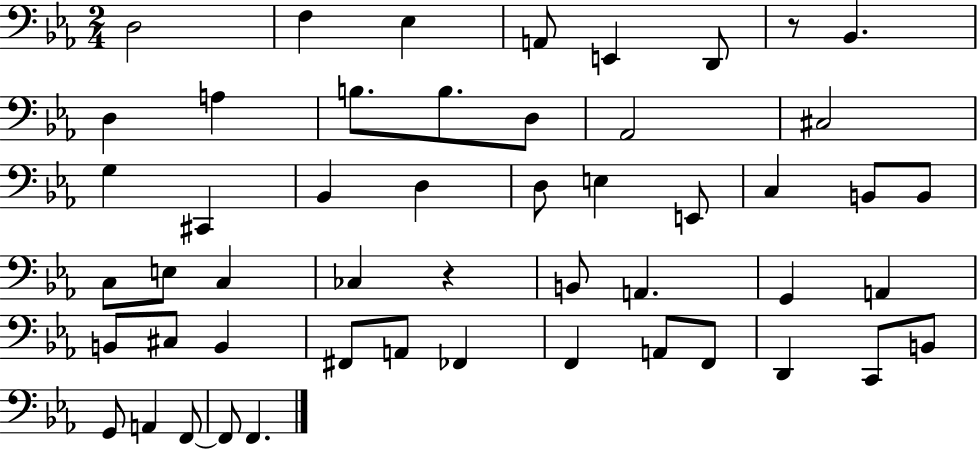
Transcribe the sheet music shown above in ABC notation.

X:1
T:
M:2/4
L:1/8
K:Eb clef=bass
D,4 | F,2 E,2 | =A,, =E,,2 D,, | z B,,3 |
D,2 =A,2 | =B,3/2 =B,3/2 D, | A,,4 | ^C,4 |
G,2 ^C,,2 | B,,2 D,2 | D, =E,2 =E,, | C,2 =B,, =B,, |
C, =E, C,2 | _C,2 z2 | =B,, =A,,3 | G,,2 =A,,2 |
=B,, ^C, =B,,2 | ^F,, =A,, _F,,2 | F,,2 =A,, F,, | D,,2 C,, =B,, |
G,, =A,,2 F,,- | F,, F,,3 |]